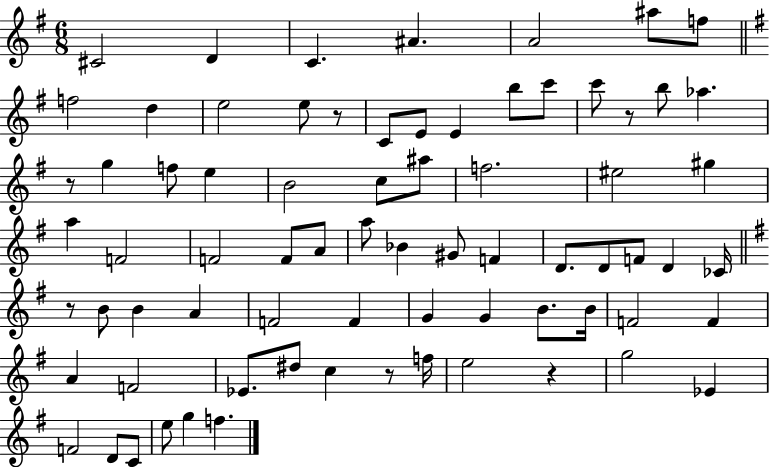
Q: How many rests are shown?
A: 6